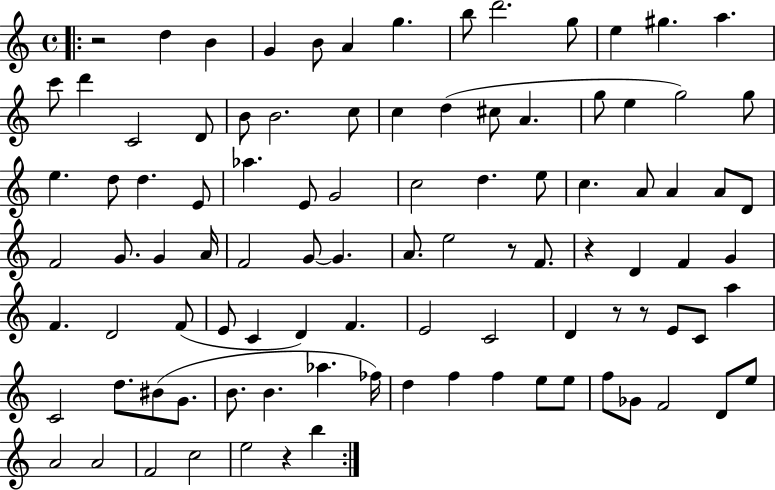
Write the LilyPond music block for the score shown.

{
  \clef treble
  \time 4/4
  \defaultTimeSignature
  \key c \major
  \repeat volta 2 { \bar ".|:" r2 d''4 b'4 | g'4 b'8 a'4 g''4. | b''8 d'''2. g''8 | e''4 gis''4. a''4. | \break c'''8 d'''4 c'2 d'8 | b'8 b'2. c''8 | c''4 d''4( cis''8 a'4. | g''8 e''4 g''2) g''8 | \break e''4. d''8 d''4. e'8 | aes''4. e'8 g'2 | c''2 d''4. e''8 | c''4. a'8 a'4 a'8 d'8 | \break f'2 g'8. g'4 a'16 | f'2 g'8~ g'4. | a'8. e''2 r8 f'8. | r4 d'4 f'4 g'4 | \break f'4. d'2 f'8( | e'8 c'4 d'4) f'4. | e'2 c'2 | d'4 r8 r8 e'8 c'8 a''4 | \break c'2 d''8. bis'8( g'8. | b'8. b'4. aes''4. fes''16) | d''4 f''4 f''4 e''8 e''8 | f''8 ges'8 f'2 d'8 e''8 | \break a'2 a'2 | f'2 c''2 | e''2 r4 b''4 | }
}